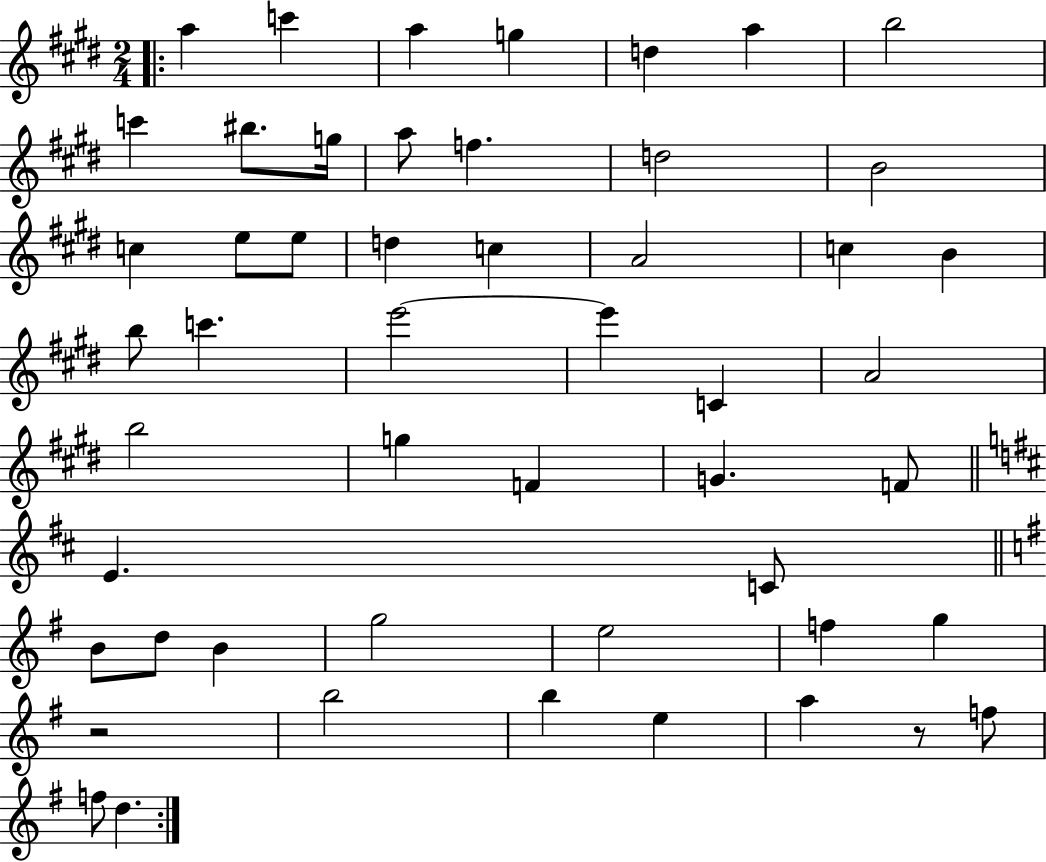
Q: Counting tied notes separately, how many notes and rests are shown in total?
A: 51